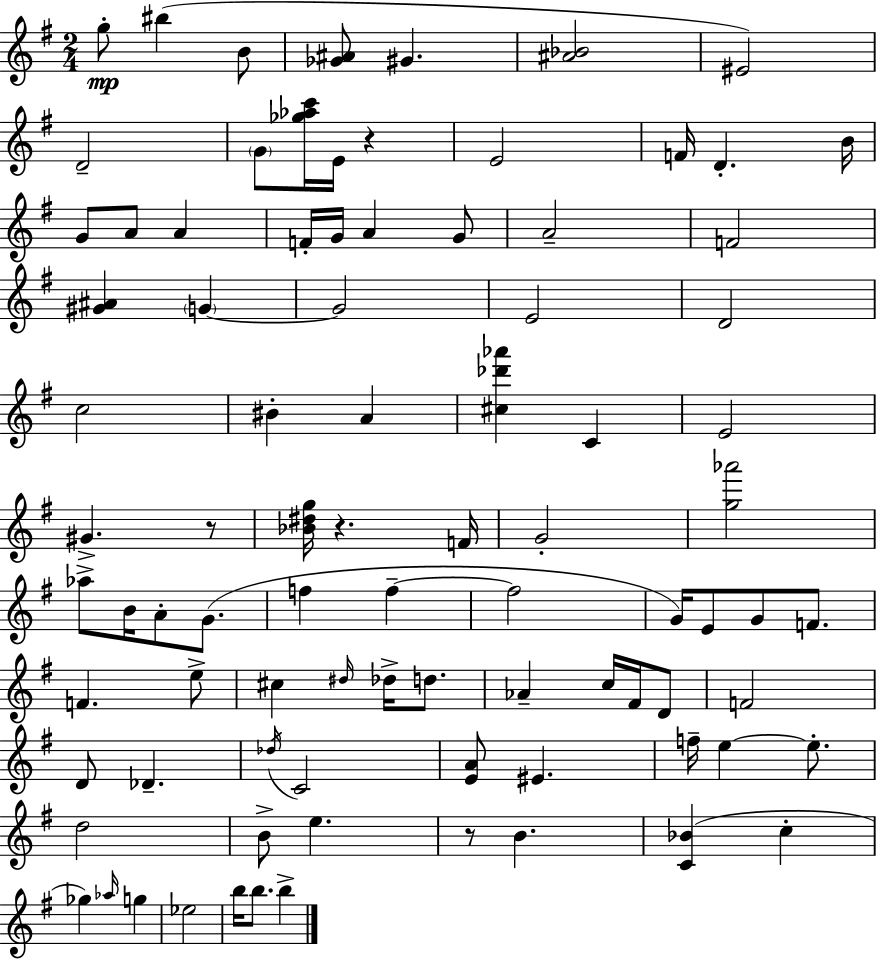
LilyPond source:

{
  \clef treble
  \numericTimeSignature
  \time 2/4
  \key e \minor
  g''8-.\mp bis''4( b'8 | <ges' ais'>8 gis'4. | <ais' bes'>2 | eis'2) | \break d'2-- | \parenthesize g'8 <ges'' aes'' c'''>16 e'16 r4 | e'2 | f'16 d'4.-. b'16 | \break g'8 a'8 a'4 | f'16-. g'16 a'4 g'8 | a'2-- | f'2 | \break <gis' ais'>4 \parenthesize g'4~ | g'2 | e'2 | d'2 | \break c''2 | bis'4-. a'4 | <cis'' des''' aes'''>4 c'4 | e'2 | \break gis'4.-> r8 | <bes' dis'' g''>16 r4. f'16 | g'2-. | <g'' aes'''>2 | \break aes''8-> b'16 a'8-. g'8.( | f''4 f''4--~ | f''2 | g'16) e'8 g'8 f'8. | \break f'4. e''8-> | cis''4 \grace { dis''16 } des''16-> d''8. | aes'4-- c''16 fis'16 d'8 | f'2 | \break d'8 des'4.-- | \acciaccatura { des''16 } c'2 | <e' a'>8 eis'4. | f''16-- e''4~ e''8.-. | \break d''2 | b'8-> e''4. | r8 b'4. | <c' bes'>4( c''4-. | \break ges''4) \grace { aes''16 } g''4 | ees''2 | b''16 b''8. b''4-> | \bar "|."
}